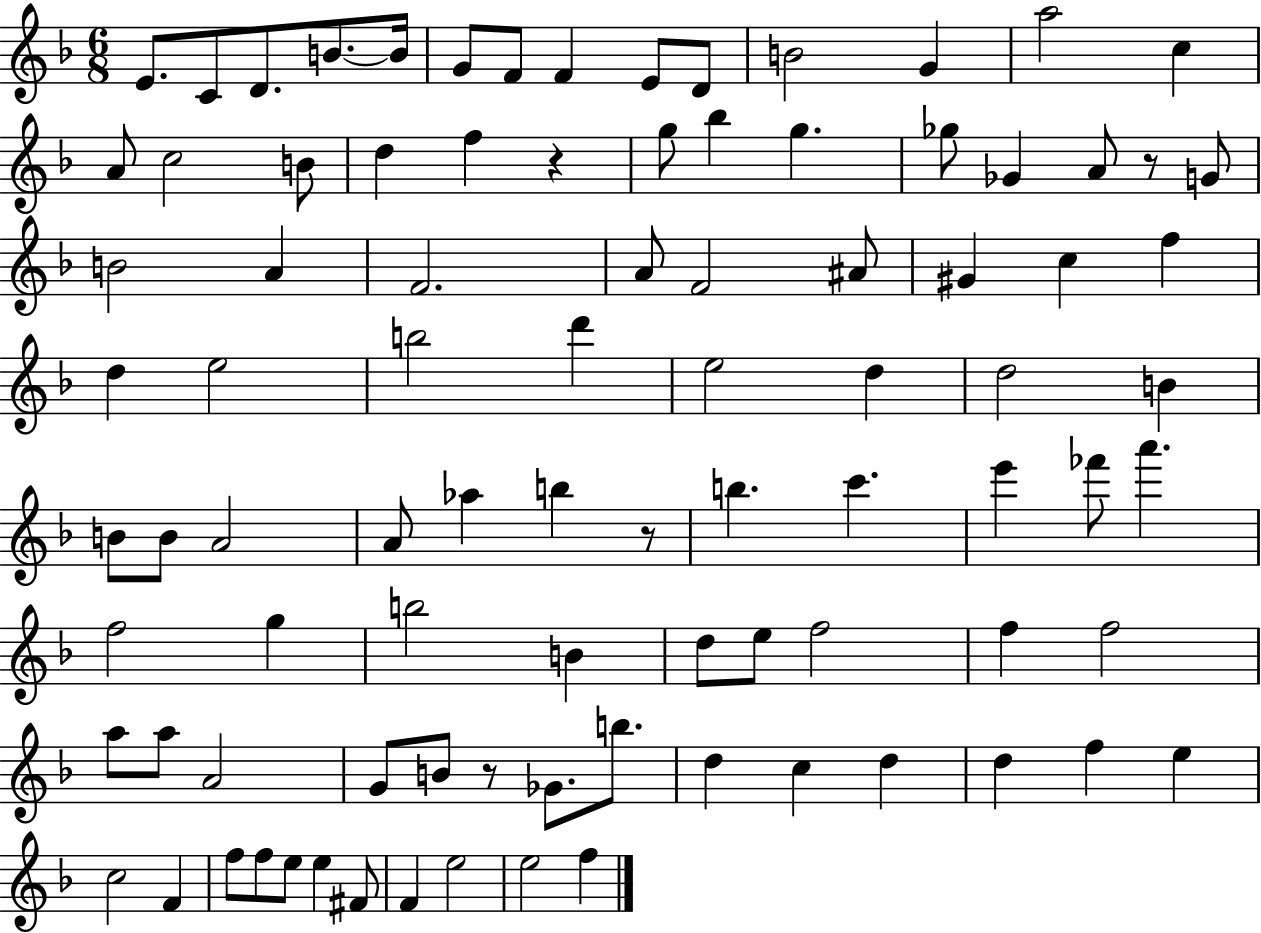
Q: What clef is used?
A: treble